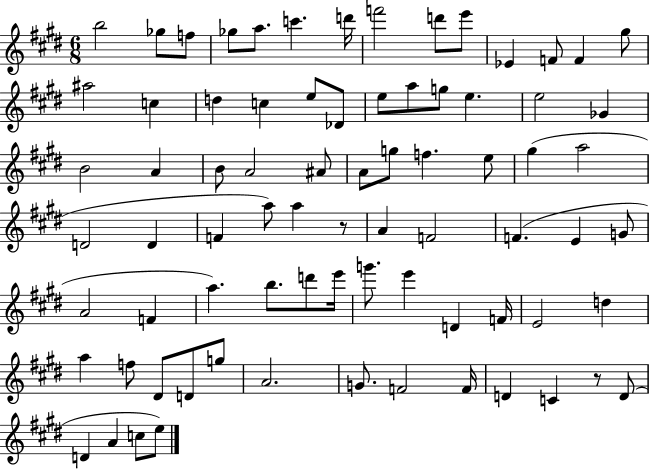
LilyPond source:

{
  \clef treble
  \numericTimeSignature
  \time 6/8
  \key e \major
  b''2 ges''8 f''8 | ges''8 a''8. c'''4. d'''16 | f'''2 d'''8 e'''8 | ees'4 f'8 f'4 gis''8 | \break ais''2 c''4 | d''4 c''4 e''8 des'8 | e''8 a''8 g''8 e''4. | e''2 ges'4 | \break b'2 a'4 | b'8 a'2 ais'8 | a'8 g''8 f''4. e''8 | gis''4( a''2 | \break d'2 d'4 | f'4 a''8) a''4 r8 | a'4 f'2 | f'4.( e'4 g'8 | \break a'2 f'4 | a''4.) b''8. d'''8 e'''16 | g'''8. e'''4 d'4 f'16 | e'2 d''4 | \break a''4 f''8 dis'8 d'8 g''8 | a'2. | g'8. f'2 f'16 | d'4 c'4 r8 d'8( | \break d'4 a'4 c''8 e''8) | \bar "|."
}